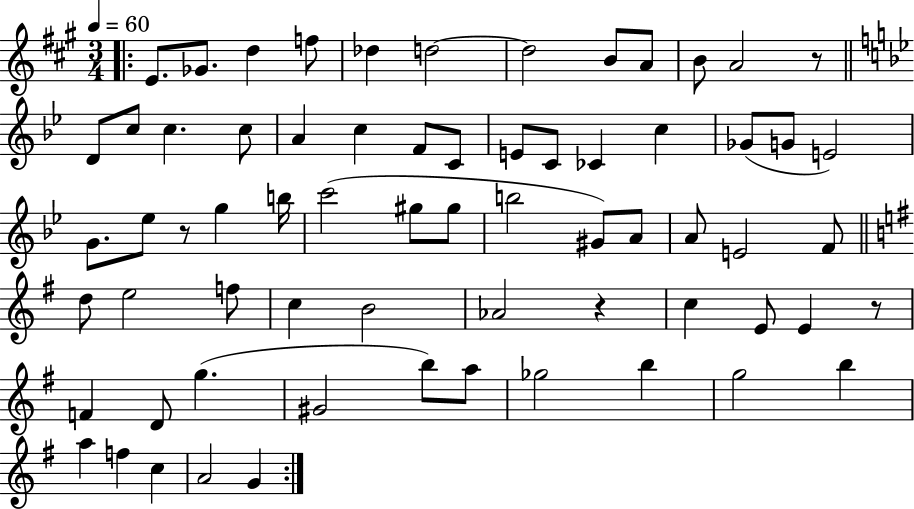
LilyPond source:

{
  \clef treble
  \numericTimeSignature
  \time 3/4
  \key a \major
  \tempo 4 = 60
  \repeat volta 2 { \bar ".|:" e'8. ges'8. d''4 f''8 | des''4 d''2~ | d''2 b'8 a'8 | b'8 a'2 r8 | \break \bar "||" \break \key bes \major d'8 c''8 c''4. c''8 | a'4 c''4 f'8 c'8 | e'8 c'8 ces'4 c''4 | ges'8( g'8 e'2) | \break g'8. ees''8 r8 g''4 b''16 | c'''2( gis''8 gis''8 | b''2 gis'8) a'8 | a'8 e'2 f'8 | \break \bar "||" \break \key g \major d''8 e''2 f''8 | c''4 b'2 | aes'2 r4 | c''4 e'8 e'4 r8 | \break f'4 d'8 g''4.( | gis'2 b''8) a''8 | ges''2 b''4 | g''2 b''4 | \break a''4 f''4 c''4 | a'2 g'4 | }
}